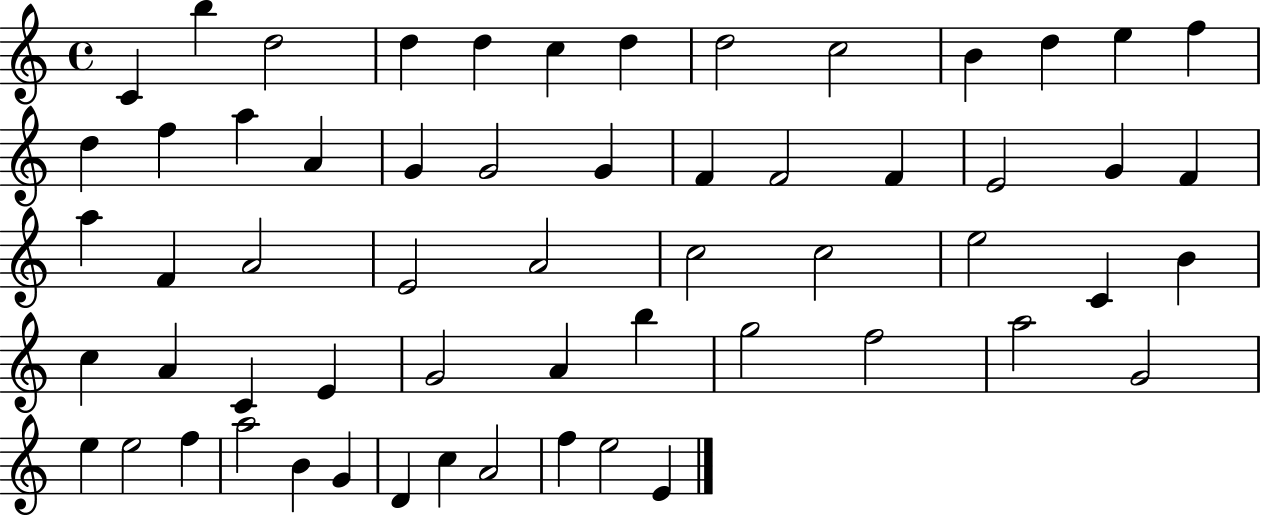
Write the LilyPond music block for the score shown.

{
  \clef treble
  \time 4/4
  \defaultTimeSignature
  \key c \major
  c'4 b''4 d''2 | d''4 d''4 c''4 d''4 | d''2 c''2 | b'4 d''4 e''4 f''4 | \break d''4 f''4 a''4 a'4 | g'4 g'2 g'4 | f'4 f'2 f'4 | e'2 g'4 f'4 | \break a''4 f'4 a'2 | e'2 a'2 | c''2 c''2 | e''2 c'4 b'4 | \break c''4 a'4 c'4 e'4 | g'2 a'4 b''4 | g''2 f''2 | a''2 g'2 | \break e''4 e''2 f''4 | a''2 b'4 g'4 | d'4 c''4 a'2 | f''4 e''2 e'4 | \break \bar "|."
}